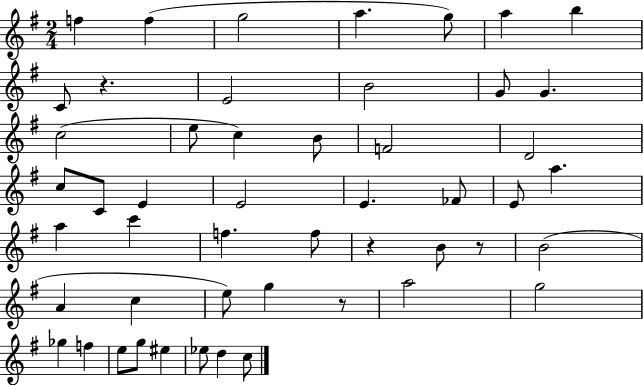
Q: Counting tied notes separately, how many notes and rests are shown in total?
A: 50